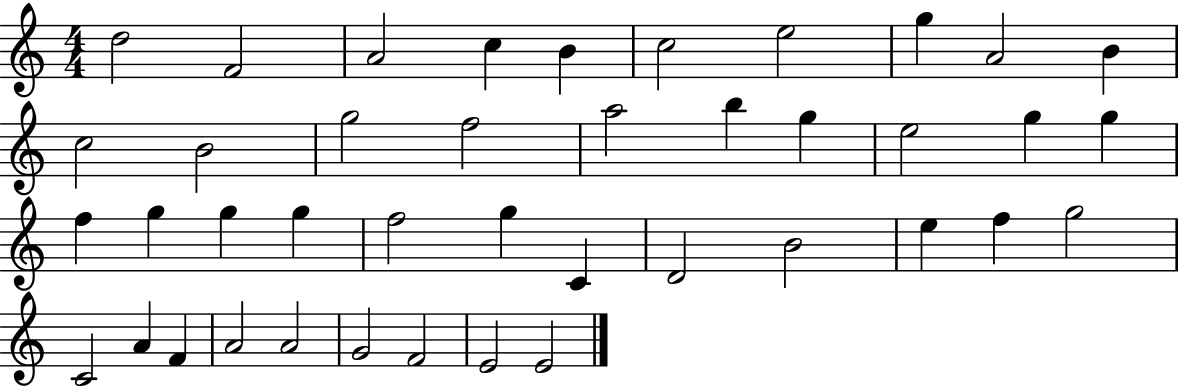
{
  \clef treble
  \numericTimeSignature
  \time 4/4
  \key c \major
  d''2 f'2 | a'2 c''4 b'4 | c''2 e''2 | g''4 a'2 b'4 | \break c''2 b'2 | g''2 f''2 | a''2 b''4 g''4 | e''2 g''4 g''4 | \break f''4 g''4 g''4 g''4 | f''2 g''4 c'4 | d'2 b'2 | e''4 f''4 g''2 | \break c'2 a'4 f'4 | a'2 a'2 | g'2 f'2 | e'2 e'2 | \break \bar "|."
}